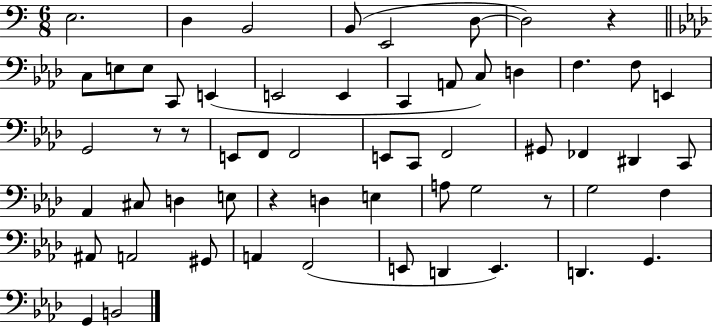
X:1
T:
M:6/8
L:1/8
K:C clef=bass
E,6 | D,2 B,,4 | (B,, E,,4 D,- | D,4) z2 ||
K:Ab clef=bass
C, =E, =E, C,, (=E,,2 | =E,,4 =E,,2 | C,,2 =A,, C,) =D,2 | F,3 F, =E,,2 |
G,,4 z z | =E,, F,, F,,4 | =E,, C,, F,,4 | ^G,, _F,,2 ^D,,2 C,, |
A,,2 ^C, =D,2 =E, | z2 =D,2 =E,2 | =A, G,4 z | G,4 F,2 |
^A,, =A,,4 ^G,, | =A,,2 (F,,4 | =E,, =D,,2 =E,,3) | =D,,3 G,,3 |
G,,2 =B,,4 |]